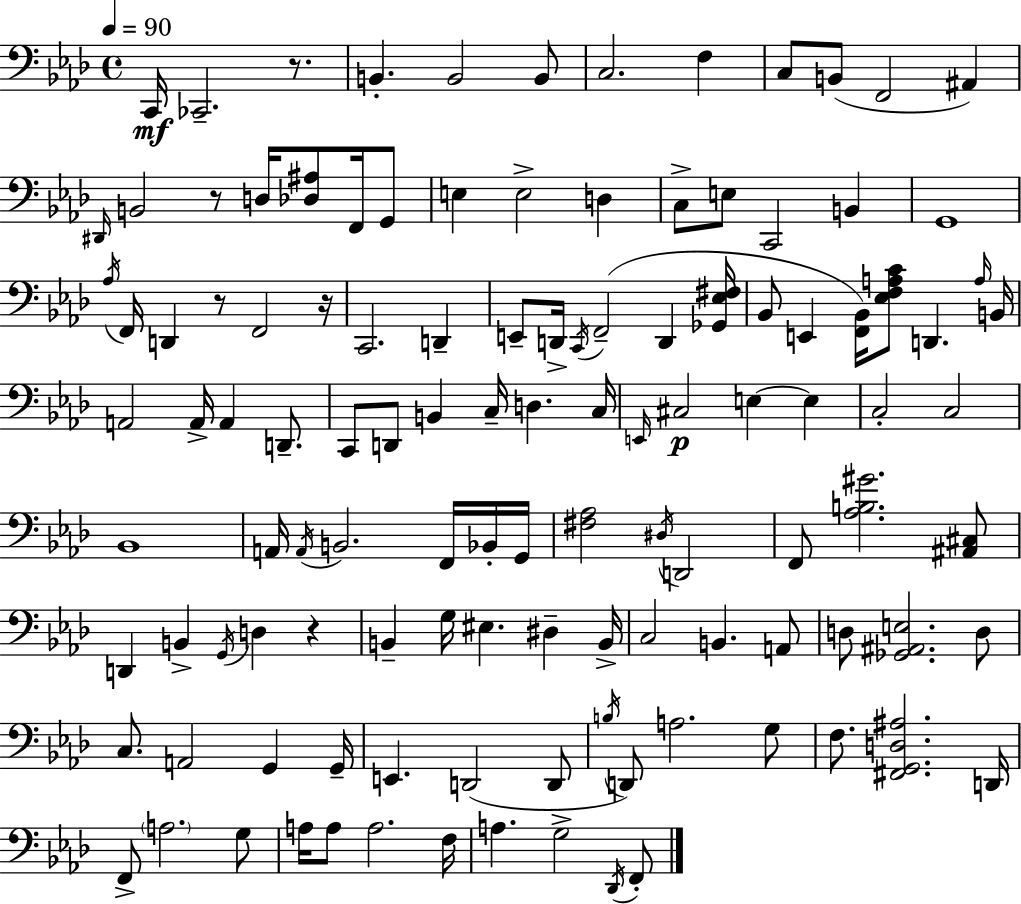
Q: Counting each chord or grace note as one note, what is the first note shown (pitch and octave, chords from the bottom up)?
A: C2